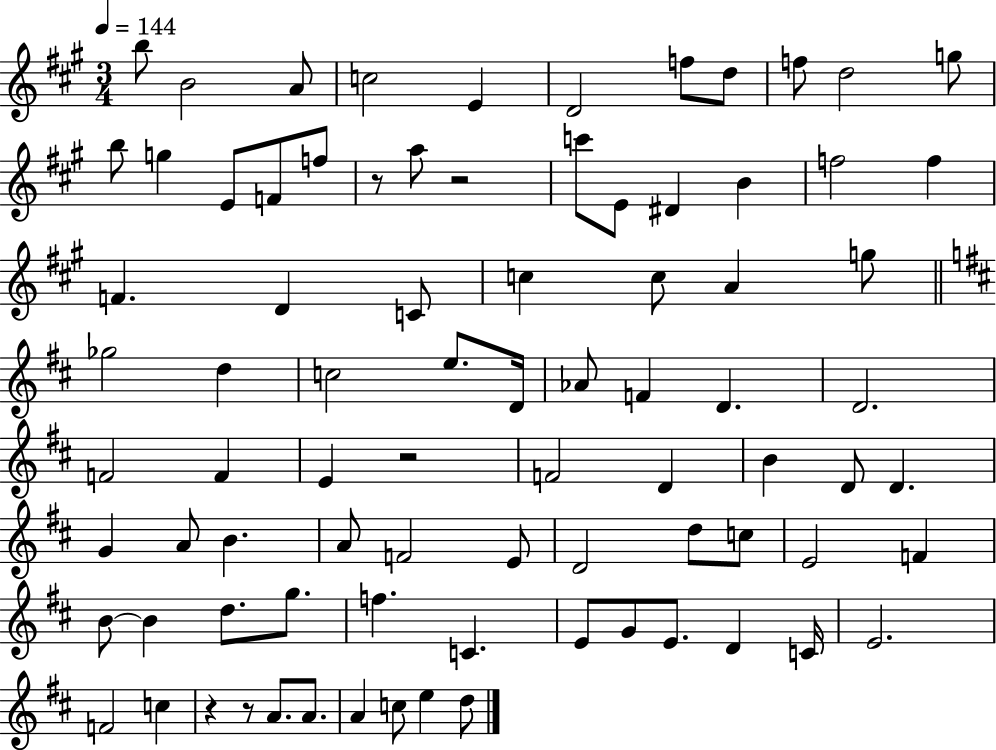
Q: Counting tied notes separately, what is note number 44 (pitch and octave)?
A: D4